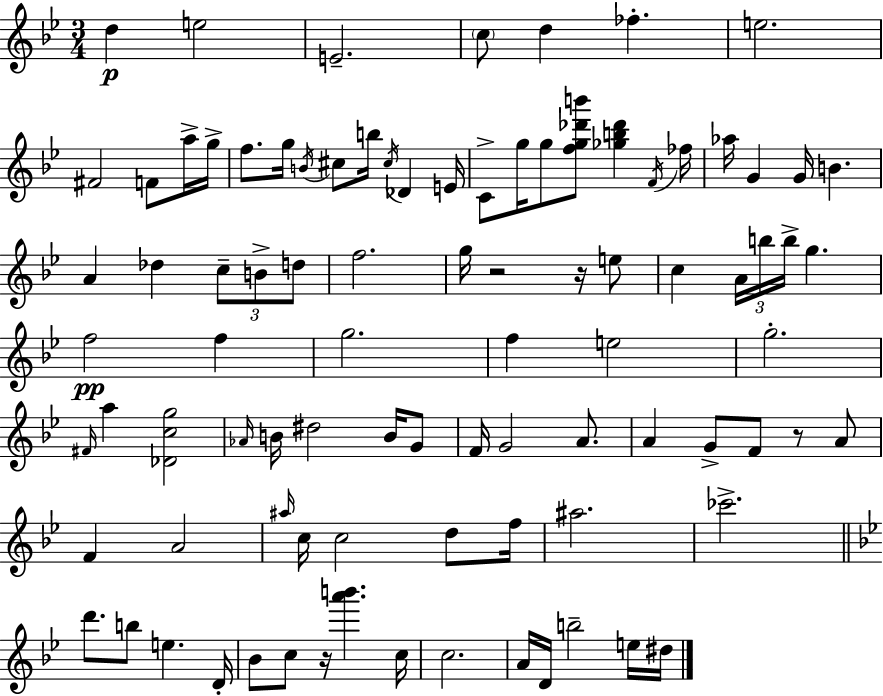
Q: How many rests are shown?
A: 4